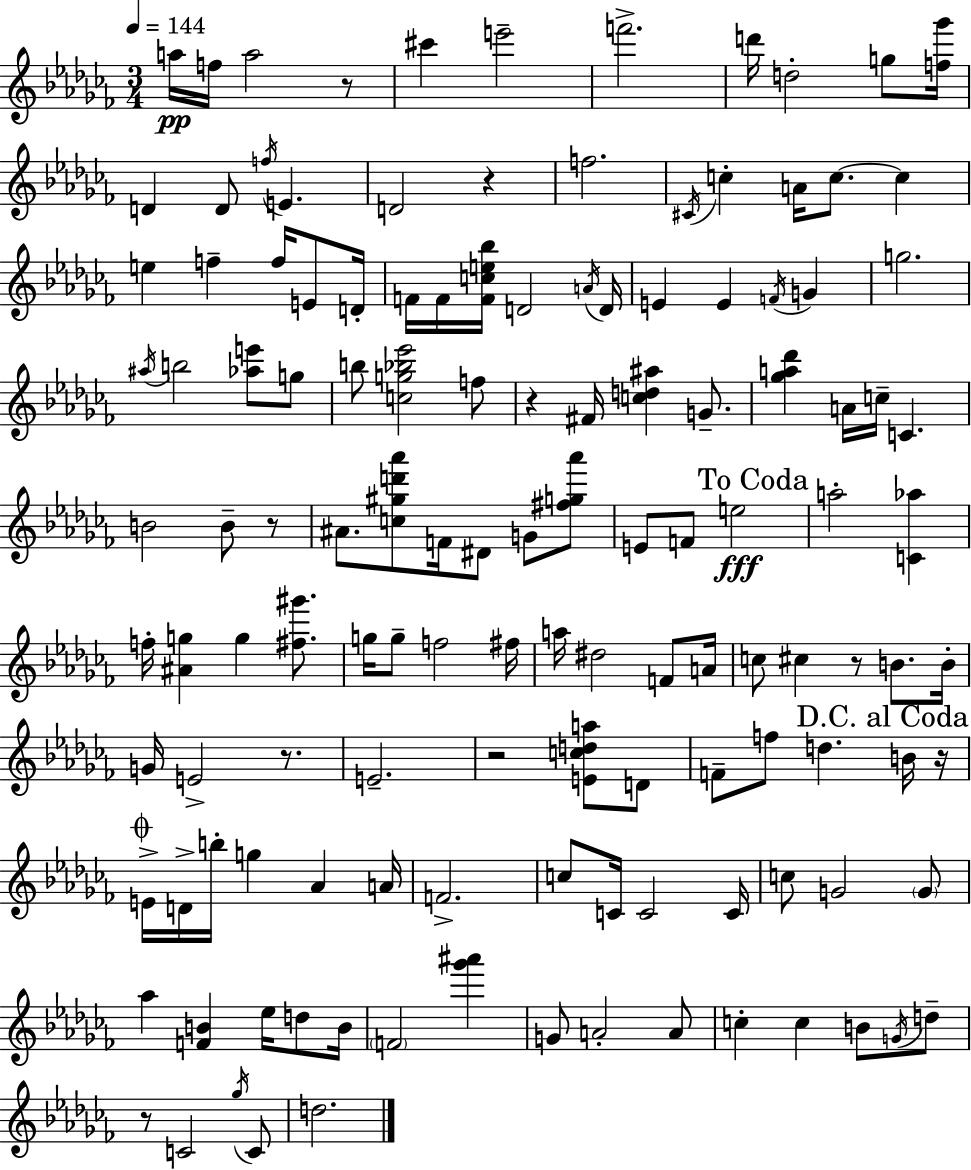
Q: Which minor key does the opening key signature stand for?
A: Ab minor